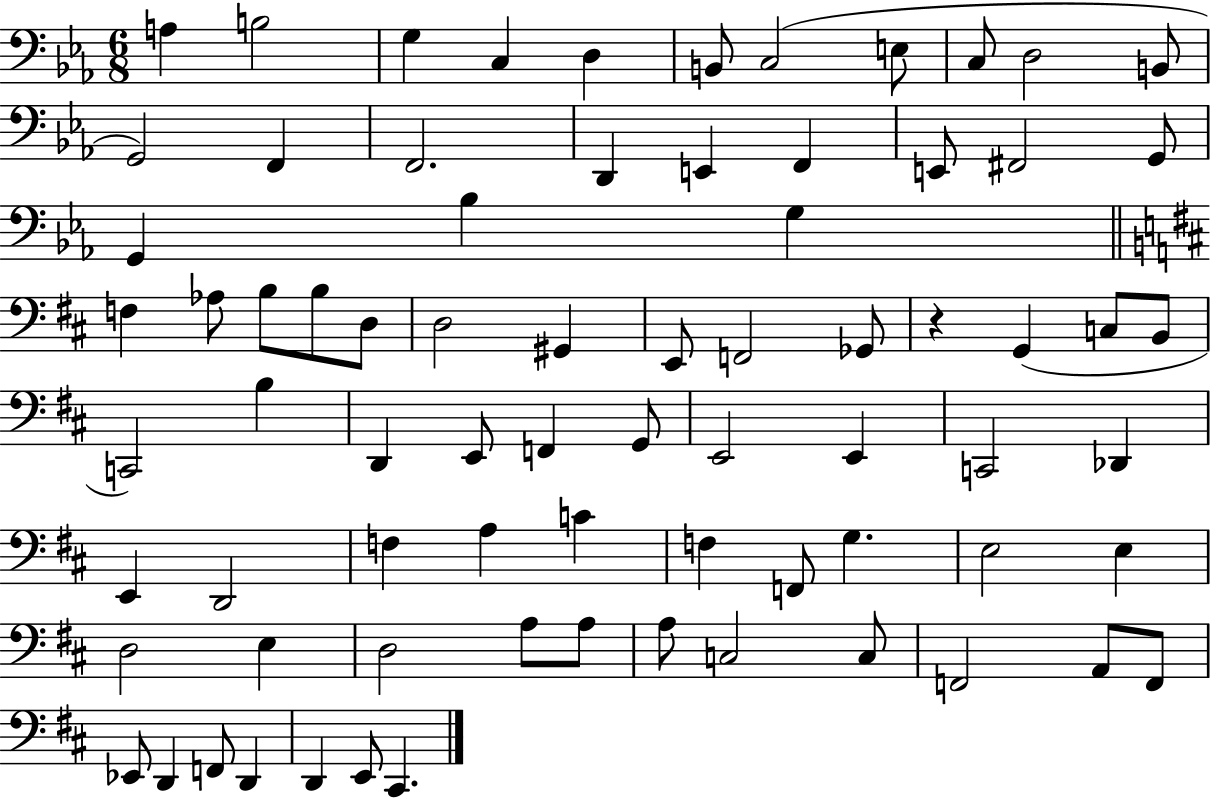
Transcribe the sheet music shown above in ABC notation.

X:1
T:
M:6/8
L:1/8
K:Eb clef=bass
=A,2 =B,4 | G,2 C,2 D,2 | =B,, (C,4 =E, | C, D,4 =B,, |
G,,4) F,,2 | F,,6 | D,,2 =E,,2 F,,2 | =E,, ^F,,4 G,, |
G,,2 B,2 G,2 ||
K:D clef=bass
=F,2 _A, B, B, D, | D,4 ^G,,2 | E,, =F,,4 _G,, | z2 (G,,2 =C, B,, |
=C,,4) B,2 | D,,2 E,, =F,,2 G,, | E,,4 E,,2 | =C,,4 _D,,2 |
E,,2 D,,4 | =F,2 A,2 =C2 | =F,2 =F,, G,3 | E,4 E,2 |
D,4 E,2 | D,4 A, A, | A, =C,4 =C, | =F,,4 A,, =F,, |
_E,, D,,2 =F,, D,,2 | D,,2 E,, C,,3 |]